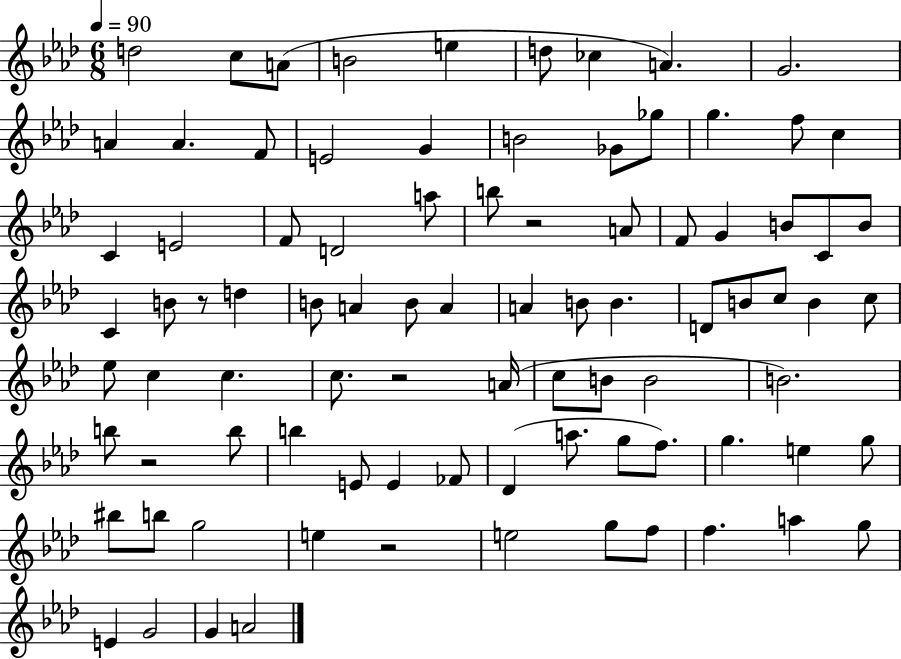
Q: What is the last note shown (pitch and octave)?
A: A4